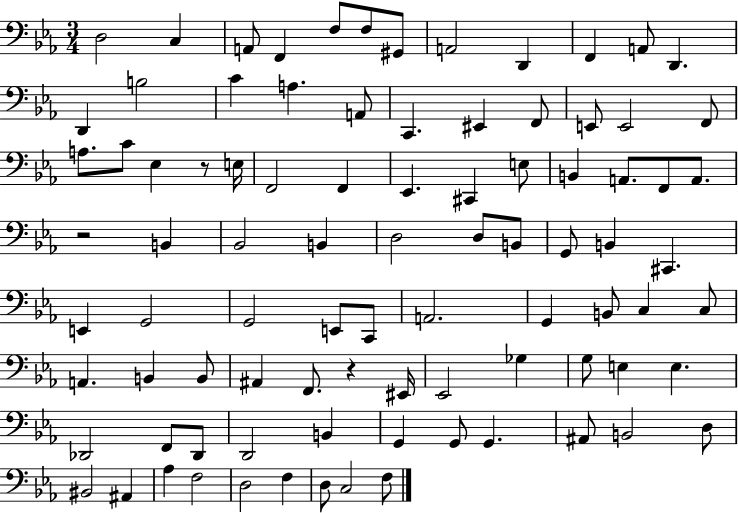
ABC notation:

X:1
T:
M:3/4
L:1/8
K:Eb clef=bass
D,4 C,2 | =A,, F,,2 F, F, ^G,, | =A,,4 D,,2 | F,,2 =A,, D,,3 |
D,,2 =B,4 | C2 =A,3 =A,, | C,,3 ^E,,2 F,, | =E,, =E,,4 F,, |
=A,3/2 C E,2 z =E,/2 | F,,4 F,,2 | E,,3 ^C,,2 =E, | =B,,2 =A,,3/2 F,, =A,,3/2 |
z4 =B,,2 | B,,4 =B,,2 | D,4 D, =B,, | G,, =B,,2 ^C,,3 |
=E,,2 G,,4 | G,,4 =E,, C,, | =A,,6 | G,,2 =B,, C,2 C, |
=A,,3 =B,,2 =B,, | ^A,,2 F,,3/2 z2 ^E,,/2 | E,,4 _G,2 | G, =E,2 =E,3 |
_D,,4 F,, _D,, | D,,4 =B,,2 | G,,2 G,, G,,3 | ^A,, =B,,4 D, |
^B,,4 ^A,,2 | A,2 F,4 | D,4 F,2 | D, C,4 F, |]